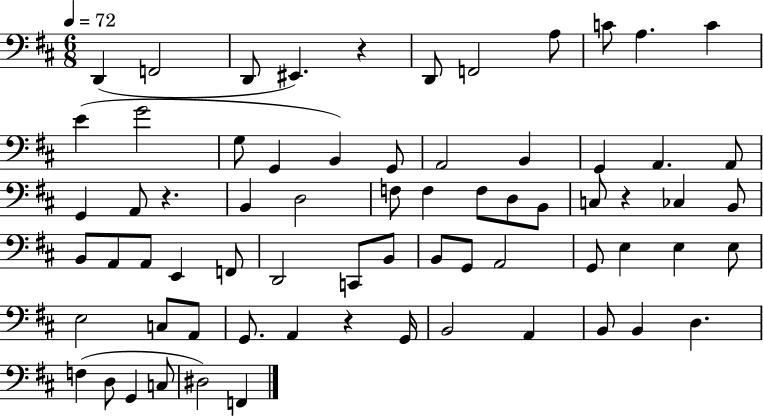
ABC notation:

X:1
T:
M:6/8
L:1/8
Q:1/4=72
K:D clef=bass
(D,,2 =F,,4 | D,, ^E,,3) z2 | D,, =F,,4 A, | =C A,3 =C2 |
(E2 G4 | G, G,,2 B,,2) G,, | A,,4 B,,2 | G,,2 A,,3 A,, |
G,,2 A,, z3 | B,,2 D,4 | =F, =F,2 =F, D, B,, | =C, z2 _C,2 B,, |
B,, A,, A,, E,,2 =F,, | D,,4 =C,, B,, | B,, G,, A,,4 | G,, E,2 E,2 E, |
E,4 =C, A,, | G,,3/2 A,,2 z2 G,,/2 | B,,4 A,,2 | B,, B,,2 D,3 |
(=F,2 D, G,,2 =C, | ^D,4) =F,,2 |]